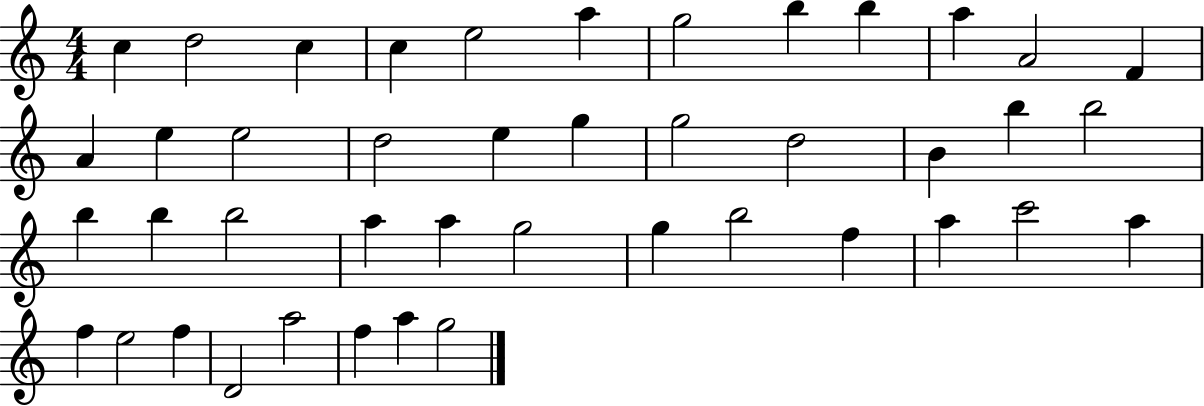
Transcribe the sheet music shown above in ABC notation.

X:1
T:
M:4/4
L:1/8
K:C
c2 d4 c2 | c2 e4 a2 | g4 b2 b2 | a2 A4 F2 |
A2 e2 e4 | d4 e2 g2 | g4 d4 | B2 b2 b4 |
b2 b2 b4 | a2 a2 g4 | g2 b4 f2 | a2 c'4 a2 |
f2 e4 f2 | D4 a4 | f2 a2 g4 |]